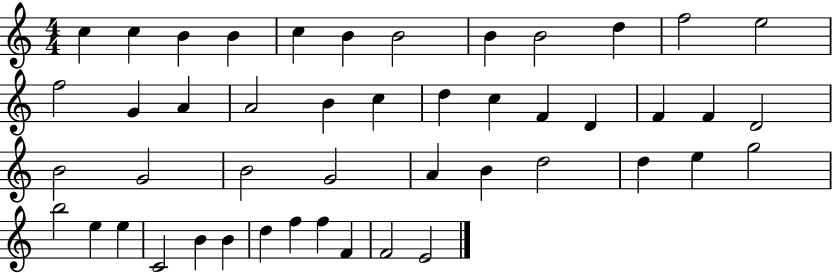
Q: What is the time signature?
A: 4/4